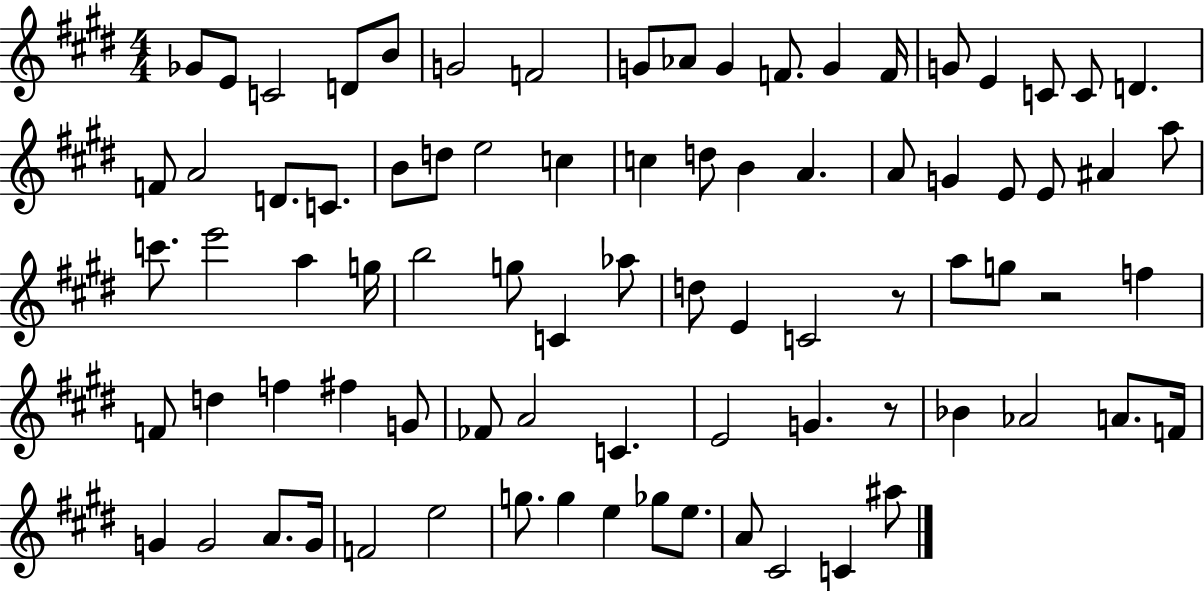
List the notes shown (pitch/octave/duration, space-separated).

Gb4/e E4/e C4/h D4/e B4/e G4/h F4/h G4/e Ab4/e G4/q F4/e. G4/q F4/s G4/e E4/q C4/e C4/e D4/q. F4/e A4/h D4/e. C4/e. B4/e D5/e E5/h C5/q C5/q D5/e B4/q A4/q. A4/e G4/q E4/e E4/e A#4/q A5/e C6/e. E6/h A5/q G5/s B5/h G5/e C4/q Ab5/e D5/e E4/q C4/h R/e A5/e G5/e R/h F5/q F4/e D5/q F5/q F#5/q G4/e Fb4/e A4/h C4/q. E4/h G4/q. R/e Bb4/q Ab4/h A4/e. F4/s G4/q G4/h A4/e. G4/s F4/h E5/h G5/e. G5/q E5/q Gb5/e E5/e. A4/e C#4/h C4/q A#5/e